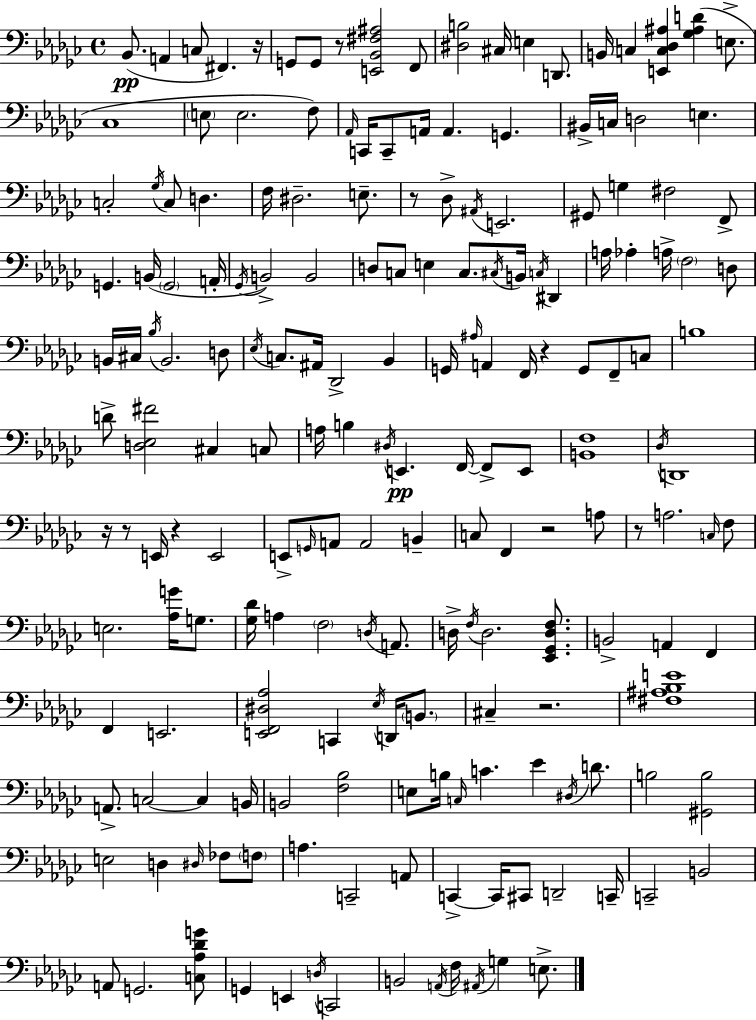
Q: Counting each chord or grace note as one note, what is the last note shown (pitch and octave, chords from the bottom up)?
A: E3